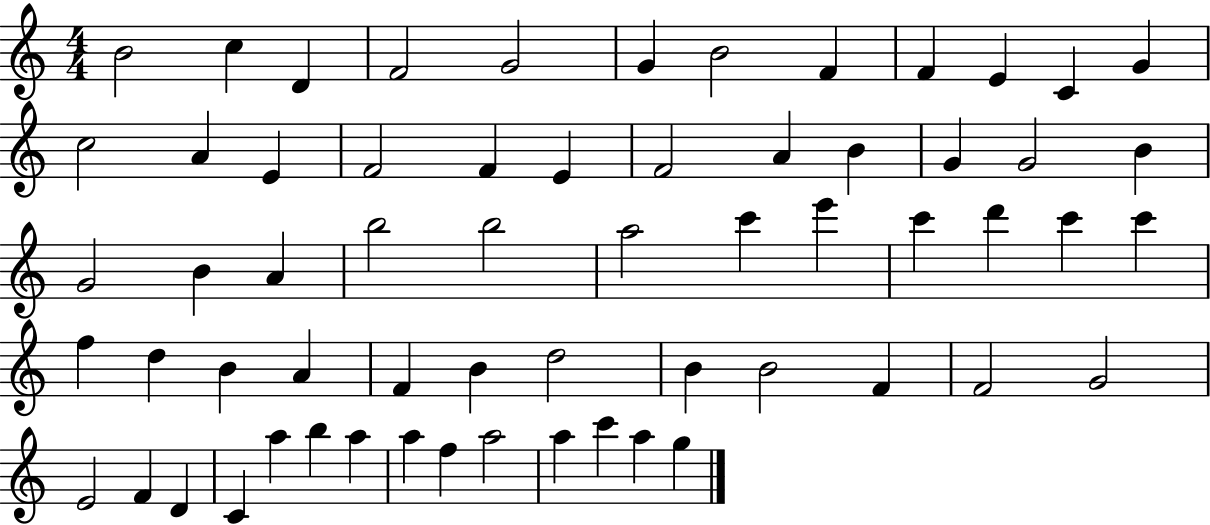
{
  \clef treble
  \numericTimeSignature
  \time 4/4
  \key c \major
  b'2 c''4 d'4 | f'2 g'2 | g'4 b'2 f'4 | f'4 e'4 c'4 g'4 | \break c''2 a'4 e'4 | f'2 f'4 e'4 | f'2 a'4 b'4 | g'4 g'2 b'4 | \break g'2 b'4 a'4 | b''2 b''2 | a''2 c'''4 e'''4 | c'''4 d'''4 c'''4 c'''4 | \break f''4 d''4 b'4 a'4 | f'4 b'4 d''2 | b'4 b'2 f'4 | f'2 g'2 | \break e'2 f'4 d'4 | c'4 a''4 b''4 a''4 | a''4 f''4 a''2 | a''4 c'''4 a''4 g''4 | \break \bar "|."
}